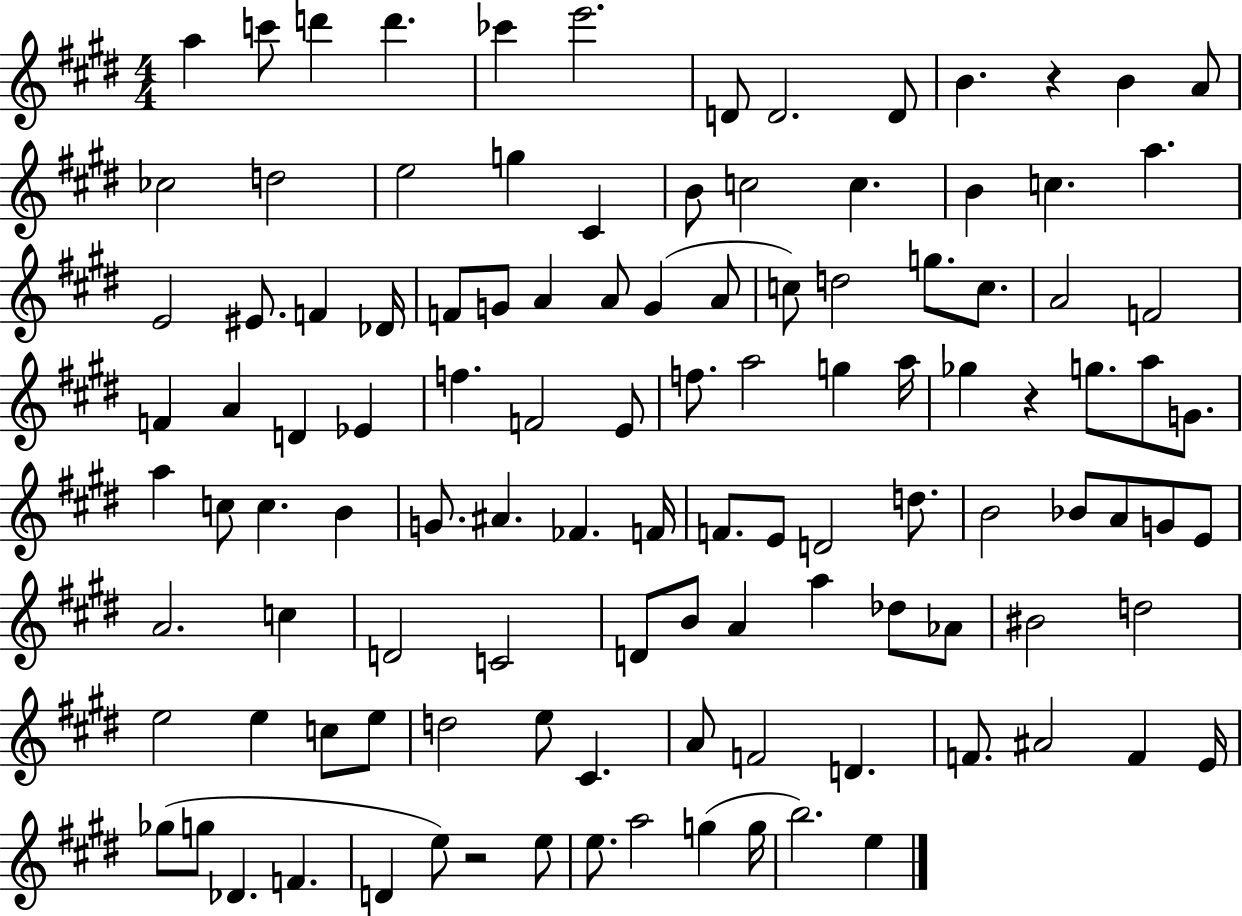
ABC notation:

X:1
T:
M:4/4
L:1/8
K:E
a2 =c' =d'2 =d'3 | _c'2 e'6 | =D =D6 =D | B3 z2 B2 A |
_c4 =d4 | e4 =g2 C2 | B =c4 =c3 | B2 =c3 a3 |
E4 ^E3/2 =F2 _D/2 | =F =G A2 A (=G2 A | =c) =d4 =g3/2 =c3/2 | A4 =F4 |
=F2 A2 =D2 _E2 | =f3 =F4 E | =f3/2 a4 =g2 a/2 | _g2 z2 =g3/2 a =G3/2 |
a2 =c =c3 B2 | =G3/2 ^A3 _F3 =F/2 | =F3/2 E =D4 =d3/2 | B4 _B A =G E |
A6 =c2 | =D4 =C4 | =D B A2 a2 _d _A | ^B4 =d4 |
e4 e2 =c e | =d4 e C3 | A =F4 =D3 | =F3/2 ^A4 =F2 E/2 |
(_g =g _D3 =F3 | =D2 e) z4 e | e3/2 a4 (=g2 =g/2 | b6) e2 |]